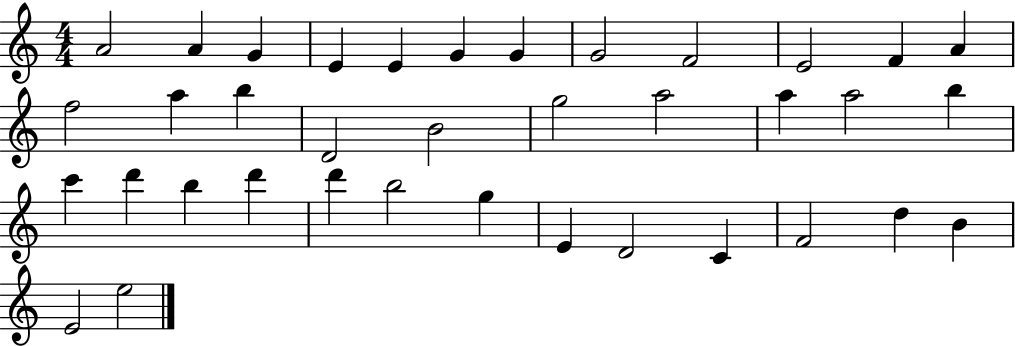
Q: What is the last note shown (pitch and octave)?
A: E5